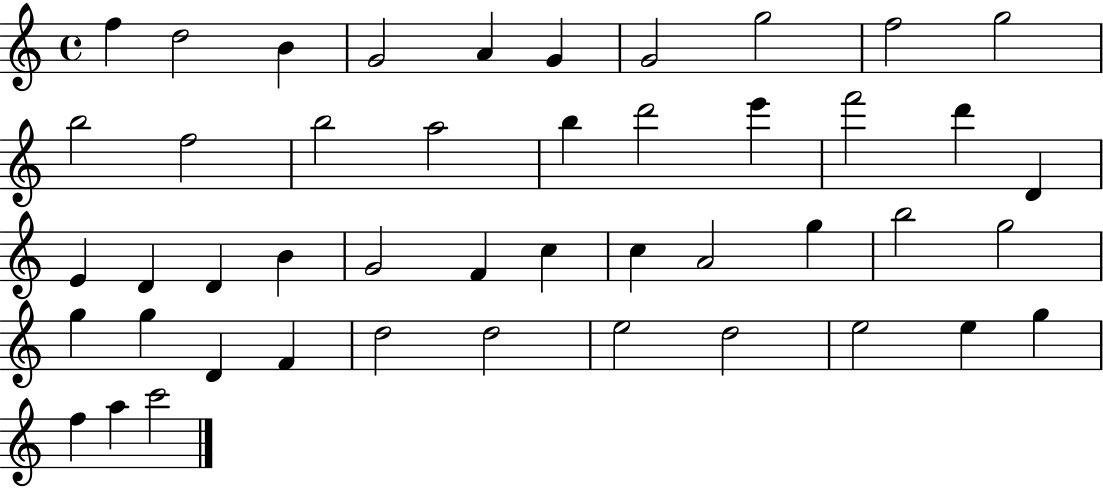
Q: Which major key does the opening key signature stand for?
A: C major